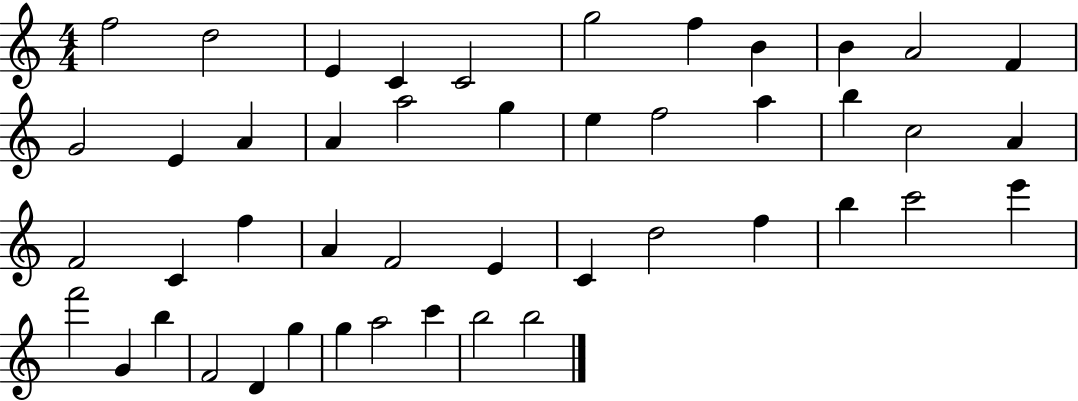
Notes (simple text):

F5/h D5/h E4/q C4/q C4/h G5/h F5/q B4/q B4/q A4/h F4/q G4/h E4/q A4/q A4/q A5/h G5/q E5/q F5/h A5/q B5/q C5/h A4/q F4/h C4/q F5/q A4/q F4/h E4/q C4/q D5/h F5/q B5/q C6/h E6/q F6/h G4/q B5/q F4/h D4/q G5/q G5/q A5/h C6/q B5/h B5/h